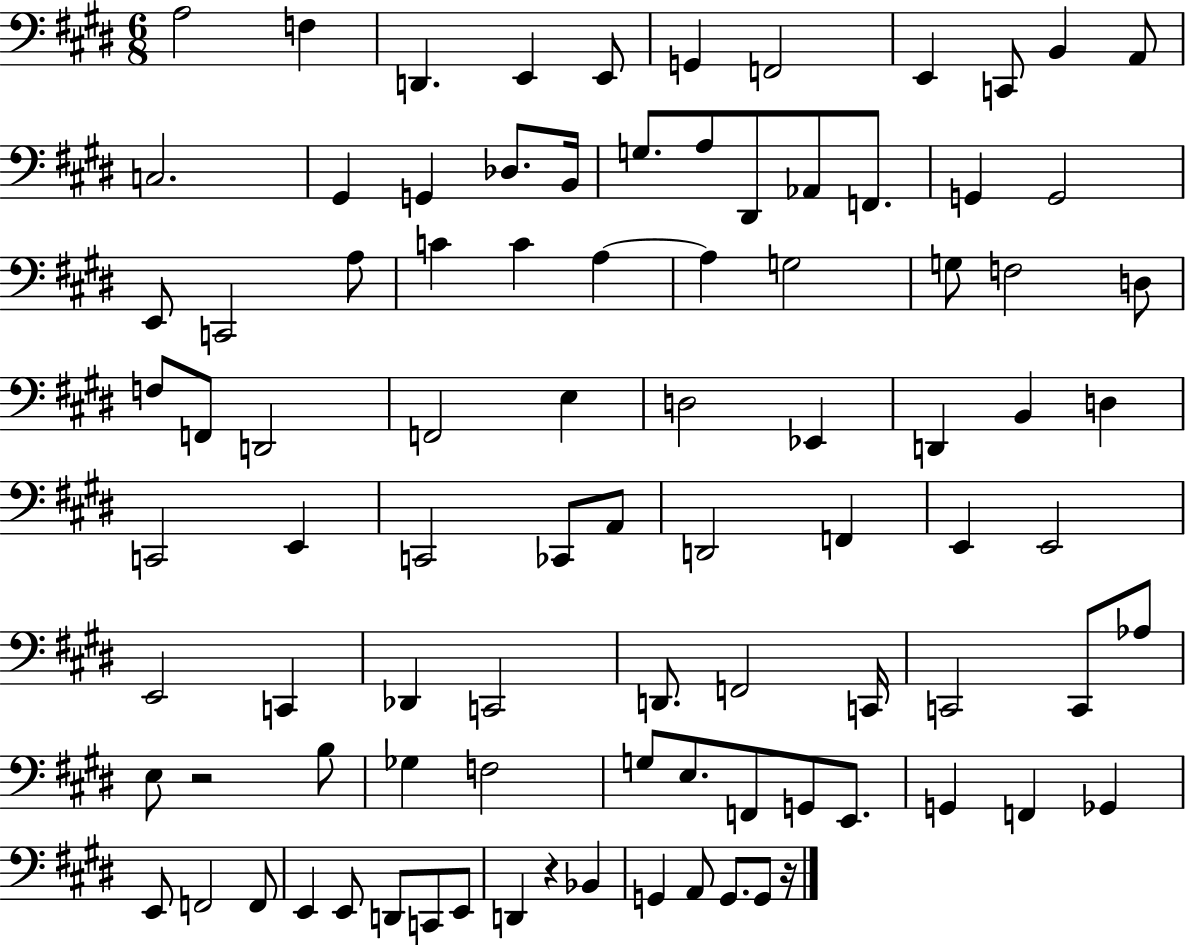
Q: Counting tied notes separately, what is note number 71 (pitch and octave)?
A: G2